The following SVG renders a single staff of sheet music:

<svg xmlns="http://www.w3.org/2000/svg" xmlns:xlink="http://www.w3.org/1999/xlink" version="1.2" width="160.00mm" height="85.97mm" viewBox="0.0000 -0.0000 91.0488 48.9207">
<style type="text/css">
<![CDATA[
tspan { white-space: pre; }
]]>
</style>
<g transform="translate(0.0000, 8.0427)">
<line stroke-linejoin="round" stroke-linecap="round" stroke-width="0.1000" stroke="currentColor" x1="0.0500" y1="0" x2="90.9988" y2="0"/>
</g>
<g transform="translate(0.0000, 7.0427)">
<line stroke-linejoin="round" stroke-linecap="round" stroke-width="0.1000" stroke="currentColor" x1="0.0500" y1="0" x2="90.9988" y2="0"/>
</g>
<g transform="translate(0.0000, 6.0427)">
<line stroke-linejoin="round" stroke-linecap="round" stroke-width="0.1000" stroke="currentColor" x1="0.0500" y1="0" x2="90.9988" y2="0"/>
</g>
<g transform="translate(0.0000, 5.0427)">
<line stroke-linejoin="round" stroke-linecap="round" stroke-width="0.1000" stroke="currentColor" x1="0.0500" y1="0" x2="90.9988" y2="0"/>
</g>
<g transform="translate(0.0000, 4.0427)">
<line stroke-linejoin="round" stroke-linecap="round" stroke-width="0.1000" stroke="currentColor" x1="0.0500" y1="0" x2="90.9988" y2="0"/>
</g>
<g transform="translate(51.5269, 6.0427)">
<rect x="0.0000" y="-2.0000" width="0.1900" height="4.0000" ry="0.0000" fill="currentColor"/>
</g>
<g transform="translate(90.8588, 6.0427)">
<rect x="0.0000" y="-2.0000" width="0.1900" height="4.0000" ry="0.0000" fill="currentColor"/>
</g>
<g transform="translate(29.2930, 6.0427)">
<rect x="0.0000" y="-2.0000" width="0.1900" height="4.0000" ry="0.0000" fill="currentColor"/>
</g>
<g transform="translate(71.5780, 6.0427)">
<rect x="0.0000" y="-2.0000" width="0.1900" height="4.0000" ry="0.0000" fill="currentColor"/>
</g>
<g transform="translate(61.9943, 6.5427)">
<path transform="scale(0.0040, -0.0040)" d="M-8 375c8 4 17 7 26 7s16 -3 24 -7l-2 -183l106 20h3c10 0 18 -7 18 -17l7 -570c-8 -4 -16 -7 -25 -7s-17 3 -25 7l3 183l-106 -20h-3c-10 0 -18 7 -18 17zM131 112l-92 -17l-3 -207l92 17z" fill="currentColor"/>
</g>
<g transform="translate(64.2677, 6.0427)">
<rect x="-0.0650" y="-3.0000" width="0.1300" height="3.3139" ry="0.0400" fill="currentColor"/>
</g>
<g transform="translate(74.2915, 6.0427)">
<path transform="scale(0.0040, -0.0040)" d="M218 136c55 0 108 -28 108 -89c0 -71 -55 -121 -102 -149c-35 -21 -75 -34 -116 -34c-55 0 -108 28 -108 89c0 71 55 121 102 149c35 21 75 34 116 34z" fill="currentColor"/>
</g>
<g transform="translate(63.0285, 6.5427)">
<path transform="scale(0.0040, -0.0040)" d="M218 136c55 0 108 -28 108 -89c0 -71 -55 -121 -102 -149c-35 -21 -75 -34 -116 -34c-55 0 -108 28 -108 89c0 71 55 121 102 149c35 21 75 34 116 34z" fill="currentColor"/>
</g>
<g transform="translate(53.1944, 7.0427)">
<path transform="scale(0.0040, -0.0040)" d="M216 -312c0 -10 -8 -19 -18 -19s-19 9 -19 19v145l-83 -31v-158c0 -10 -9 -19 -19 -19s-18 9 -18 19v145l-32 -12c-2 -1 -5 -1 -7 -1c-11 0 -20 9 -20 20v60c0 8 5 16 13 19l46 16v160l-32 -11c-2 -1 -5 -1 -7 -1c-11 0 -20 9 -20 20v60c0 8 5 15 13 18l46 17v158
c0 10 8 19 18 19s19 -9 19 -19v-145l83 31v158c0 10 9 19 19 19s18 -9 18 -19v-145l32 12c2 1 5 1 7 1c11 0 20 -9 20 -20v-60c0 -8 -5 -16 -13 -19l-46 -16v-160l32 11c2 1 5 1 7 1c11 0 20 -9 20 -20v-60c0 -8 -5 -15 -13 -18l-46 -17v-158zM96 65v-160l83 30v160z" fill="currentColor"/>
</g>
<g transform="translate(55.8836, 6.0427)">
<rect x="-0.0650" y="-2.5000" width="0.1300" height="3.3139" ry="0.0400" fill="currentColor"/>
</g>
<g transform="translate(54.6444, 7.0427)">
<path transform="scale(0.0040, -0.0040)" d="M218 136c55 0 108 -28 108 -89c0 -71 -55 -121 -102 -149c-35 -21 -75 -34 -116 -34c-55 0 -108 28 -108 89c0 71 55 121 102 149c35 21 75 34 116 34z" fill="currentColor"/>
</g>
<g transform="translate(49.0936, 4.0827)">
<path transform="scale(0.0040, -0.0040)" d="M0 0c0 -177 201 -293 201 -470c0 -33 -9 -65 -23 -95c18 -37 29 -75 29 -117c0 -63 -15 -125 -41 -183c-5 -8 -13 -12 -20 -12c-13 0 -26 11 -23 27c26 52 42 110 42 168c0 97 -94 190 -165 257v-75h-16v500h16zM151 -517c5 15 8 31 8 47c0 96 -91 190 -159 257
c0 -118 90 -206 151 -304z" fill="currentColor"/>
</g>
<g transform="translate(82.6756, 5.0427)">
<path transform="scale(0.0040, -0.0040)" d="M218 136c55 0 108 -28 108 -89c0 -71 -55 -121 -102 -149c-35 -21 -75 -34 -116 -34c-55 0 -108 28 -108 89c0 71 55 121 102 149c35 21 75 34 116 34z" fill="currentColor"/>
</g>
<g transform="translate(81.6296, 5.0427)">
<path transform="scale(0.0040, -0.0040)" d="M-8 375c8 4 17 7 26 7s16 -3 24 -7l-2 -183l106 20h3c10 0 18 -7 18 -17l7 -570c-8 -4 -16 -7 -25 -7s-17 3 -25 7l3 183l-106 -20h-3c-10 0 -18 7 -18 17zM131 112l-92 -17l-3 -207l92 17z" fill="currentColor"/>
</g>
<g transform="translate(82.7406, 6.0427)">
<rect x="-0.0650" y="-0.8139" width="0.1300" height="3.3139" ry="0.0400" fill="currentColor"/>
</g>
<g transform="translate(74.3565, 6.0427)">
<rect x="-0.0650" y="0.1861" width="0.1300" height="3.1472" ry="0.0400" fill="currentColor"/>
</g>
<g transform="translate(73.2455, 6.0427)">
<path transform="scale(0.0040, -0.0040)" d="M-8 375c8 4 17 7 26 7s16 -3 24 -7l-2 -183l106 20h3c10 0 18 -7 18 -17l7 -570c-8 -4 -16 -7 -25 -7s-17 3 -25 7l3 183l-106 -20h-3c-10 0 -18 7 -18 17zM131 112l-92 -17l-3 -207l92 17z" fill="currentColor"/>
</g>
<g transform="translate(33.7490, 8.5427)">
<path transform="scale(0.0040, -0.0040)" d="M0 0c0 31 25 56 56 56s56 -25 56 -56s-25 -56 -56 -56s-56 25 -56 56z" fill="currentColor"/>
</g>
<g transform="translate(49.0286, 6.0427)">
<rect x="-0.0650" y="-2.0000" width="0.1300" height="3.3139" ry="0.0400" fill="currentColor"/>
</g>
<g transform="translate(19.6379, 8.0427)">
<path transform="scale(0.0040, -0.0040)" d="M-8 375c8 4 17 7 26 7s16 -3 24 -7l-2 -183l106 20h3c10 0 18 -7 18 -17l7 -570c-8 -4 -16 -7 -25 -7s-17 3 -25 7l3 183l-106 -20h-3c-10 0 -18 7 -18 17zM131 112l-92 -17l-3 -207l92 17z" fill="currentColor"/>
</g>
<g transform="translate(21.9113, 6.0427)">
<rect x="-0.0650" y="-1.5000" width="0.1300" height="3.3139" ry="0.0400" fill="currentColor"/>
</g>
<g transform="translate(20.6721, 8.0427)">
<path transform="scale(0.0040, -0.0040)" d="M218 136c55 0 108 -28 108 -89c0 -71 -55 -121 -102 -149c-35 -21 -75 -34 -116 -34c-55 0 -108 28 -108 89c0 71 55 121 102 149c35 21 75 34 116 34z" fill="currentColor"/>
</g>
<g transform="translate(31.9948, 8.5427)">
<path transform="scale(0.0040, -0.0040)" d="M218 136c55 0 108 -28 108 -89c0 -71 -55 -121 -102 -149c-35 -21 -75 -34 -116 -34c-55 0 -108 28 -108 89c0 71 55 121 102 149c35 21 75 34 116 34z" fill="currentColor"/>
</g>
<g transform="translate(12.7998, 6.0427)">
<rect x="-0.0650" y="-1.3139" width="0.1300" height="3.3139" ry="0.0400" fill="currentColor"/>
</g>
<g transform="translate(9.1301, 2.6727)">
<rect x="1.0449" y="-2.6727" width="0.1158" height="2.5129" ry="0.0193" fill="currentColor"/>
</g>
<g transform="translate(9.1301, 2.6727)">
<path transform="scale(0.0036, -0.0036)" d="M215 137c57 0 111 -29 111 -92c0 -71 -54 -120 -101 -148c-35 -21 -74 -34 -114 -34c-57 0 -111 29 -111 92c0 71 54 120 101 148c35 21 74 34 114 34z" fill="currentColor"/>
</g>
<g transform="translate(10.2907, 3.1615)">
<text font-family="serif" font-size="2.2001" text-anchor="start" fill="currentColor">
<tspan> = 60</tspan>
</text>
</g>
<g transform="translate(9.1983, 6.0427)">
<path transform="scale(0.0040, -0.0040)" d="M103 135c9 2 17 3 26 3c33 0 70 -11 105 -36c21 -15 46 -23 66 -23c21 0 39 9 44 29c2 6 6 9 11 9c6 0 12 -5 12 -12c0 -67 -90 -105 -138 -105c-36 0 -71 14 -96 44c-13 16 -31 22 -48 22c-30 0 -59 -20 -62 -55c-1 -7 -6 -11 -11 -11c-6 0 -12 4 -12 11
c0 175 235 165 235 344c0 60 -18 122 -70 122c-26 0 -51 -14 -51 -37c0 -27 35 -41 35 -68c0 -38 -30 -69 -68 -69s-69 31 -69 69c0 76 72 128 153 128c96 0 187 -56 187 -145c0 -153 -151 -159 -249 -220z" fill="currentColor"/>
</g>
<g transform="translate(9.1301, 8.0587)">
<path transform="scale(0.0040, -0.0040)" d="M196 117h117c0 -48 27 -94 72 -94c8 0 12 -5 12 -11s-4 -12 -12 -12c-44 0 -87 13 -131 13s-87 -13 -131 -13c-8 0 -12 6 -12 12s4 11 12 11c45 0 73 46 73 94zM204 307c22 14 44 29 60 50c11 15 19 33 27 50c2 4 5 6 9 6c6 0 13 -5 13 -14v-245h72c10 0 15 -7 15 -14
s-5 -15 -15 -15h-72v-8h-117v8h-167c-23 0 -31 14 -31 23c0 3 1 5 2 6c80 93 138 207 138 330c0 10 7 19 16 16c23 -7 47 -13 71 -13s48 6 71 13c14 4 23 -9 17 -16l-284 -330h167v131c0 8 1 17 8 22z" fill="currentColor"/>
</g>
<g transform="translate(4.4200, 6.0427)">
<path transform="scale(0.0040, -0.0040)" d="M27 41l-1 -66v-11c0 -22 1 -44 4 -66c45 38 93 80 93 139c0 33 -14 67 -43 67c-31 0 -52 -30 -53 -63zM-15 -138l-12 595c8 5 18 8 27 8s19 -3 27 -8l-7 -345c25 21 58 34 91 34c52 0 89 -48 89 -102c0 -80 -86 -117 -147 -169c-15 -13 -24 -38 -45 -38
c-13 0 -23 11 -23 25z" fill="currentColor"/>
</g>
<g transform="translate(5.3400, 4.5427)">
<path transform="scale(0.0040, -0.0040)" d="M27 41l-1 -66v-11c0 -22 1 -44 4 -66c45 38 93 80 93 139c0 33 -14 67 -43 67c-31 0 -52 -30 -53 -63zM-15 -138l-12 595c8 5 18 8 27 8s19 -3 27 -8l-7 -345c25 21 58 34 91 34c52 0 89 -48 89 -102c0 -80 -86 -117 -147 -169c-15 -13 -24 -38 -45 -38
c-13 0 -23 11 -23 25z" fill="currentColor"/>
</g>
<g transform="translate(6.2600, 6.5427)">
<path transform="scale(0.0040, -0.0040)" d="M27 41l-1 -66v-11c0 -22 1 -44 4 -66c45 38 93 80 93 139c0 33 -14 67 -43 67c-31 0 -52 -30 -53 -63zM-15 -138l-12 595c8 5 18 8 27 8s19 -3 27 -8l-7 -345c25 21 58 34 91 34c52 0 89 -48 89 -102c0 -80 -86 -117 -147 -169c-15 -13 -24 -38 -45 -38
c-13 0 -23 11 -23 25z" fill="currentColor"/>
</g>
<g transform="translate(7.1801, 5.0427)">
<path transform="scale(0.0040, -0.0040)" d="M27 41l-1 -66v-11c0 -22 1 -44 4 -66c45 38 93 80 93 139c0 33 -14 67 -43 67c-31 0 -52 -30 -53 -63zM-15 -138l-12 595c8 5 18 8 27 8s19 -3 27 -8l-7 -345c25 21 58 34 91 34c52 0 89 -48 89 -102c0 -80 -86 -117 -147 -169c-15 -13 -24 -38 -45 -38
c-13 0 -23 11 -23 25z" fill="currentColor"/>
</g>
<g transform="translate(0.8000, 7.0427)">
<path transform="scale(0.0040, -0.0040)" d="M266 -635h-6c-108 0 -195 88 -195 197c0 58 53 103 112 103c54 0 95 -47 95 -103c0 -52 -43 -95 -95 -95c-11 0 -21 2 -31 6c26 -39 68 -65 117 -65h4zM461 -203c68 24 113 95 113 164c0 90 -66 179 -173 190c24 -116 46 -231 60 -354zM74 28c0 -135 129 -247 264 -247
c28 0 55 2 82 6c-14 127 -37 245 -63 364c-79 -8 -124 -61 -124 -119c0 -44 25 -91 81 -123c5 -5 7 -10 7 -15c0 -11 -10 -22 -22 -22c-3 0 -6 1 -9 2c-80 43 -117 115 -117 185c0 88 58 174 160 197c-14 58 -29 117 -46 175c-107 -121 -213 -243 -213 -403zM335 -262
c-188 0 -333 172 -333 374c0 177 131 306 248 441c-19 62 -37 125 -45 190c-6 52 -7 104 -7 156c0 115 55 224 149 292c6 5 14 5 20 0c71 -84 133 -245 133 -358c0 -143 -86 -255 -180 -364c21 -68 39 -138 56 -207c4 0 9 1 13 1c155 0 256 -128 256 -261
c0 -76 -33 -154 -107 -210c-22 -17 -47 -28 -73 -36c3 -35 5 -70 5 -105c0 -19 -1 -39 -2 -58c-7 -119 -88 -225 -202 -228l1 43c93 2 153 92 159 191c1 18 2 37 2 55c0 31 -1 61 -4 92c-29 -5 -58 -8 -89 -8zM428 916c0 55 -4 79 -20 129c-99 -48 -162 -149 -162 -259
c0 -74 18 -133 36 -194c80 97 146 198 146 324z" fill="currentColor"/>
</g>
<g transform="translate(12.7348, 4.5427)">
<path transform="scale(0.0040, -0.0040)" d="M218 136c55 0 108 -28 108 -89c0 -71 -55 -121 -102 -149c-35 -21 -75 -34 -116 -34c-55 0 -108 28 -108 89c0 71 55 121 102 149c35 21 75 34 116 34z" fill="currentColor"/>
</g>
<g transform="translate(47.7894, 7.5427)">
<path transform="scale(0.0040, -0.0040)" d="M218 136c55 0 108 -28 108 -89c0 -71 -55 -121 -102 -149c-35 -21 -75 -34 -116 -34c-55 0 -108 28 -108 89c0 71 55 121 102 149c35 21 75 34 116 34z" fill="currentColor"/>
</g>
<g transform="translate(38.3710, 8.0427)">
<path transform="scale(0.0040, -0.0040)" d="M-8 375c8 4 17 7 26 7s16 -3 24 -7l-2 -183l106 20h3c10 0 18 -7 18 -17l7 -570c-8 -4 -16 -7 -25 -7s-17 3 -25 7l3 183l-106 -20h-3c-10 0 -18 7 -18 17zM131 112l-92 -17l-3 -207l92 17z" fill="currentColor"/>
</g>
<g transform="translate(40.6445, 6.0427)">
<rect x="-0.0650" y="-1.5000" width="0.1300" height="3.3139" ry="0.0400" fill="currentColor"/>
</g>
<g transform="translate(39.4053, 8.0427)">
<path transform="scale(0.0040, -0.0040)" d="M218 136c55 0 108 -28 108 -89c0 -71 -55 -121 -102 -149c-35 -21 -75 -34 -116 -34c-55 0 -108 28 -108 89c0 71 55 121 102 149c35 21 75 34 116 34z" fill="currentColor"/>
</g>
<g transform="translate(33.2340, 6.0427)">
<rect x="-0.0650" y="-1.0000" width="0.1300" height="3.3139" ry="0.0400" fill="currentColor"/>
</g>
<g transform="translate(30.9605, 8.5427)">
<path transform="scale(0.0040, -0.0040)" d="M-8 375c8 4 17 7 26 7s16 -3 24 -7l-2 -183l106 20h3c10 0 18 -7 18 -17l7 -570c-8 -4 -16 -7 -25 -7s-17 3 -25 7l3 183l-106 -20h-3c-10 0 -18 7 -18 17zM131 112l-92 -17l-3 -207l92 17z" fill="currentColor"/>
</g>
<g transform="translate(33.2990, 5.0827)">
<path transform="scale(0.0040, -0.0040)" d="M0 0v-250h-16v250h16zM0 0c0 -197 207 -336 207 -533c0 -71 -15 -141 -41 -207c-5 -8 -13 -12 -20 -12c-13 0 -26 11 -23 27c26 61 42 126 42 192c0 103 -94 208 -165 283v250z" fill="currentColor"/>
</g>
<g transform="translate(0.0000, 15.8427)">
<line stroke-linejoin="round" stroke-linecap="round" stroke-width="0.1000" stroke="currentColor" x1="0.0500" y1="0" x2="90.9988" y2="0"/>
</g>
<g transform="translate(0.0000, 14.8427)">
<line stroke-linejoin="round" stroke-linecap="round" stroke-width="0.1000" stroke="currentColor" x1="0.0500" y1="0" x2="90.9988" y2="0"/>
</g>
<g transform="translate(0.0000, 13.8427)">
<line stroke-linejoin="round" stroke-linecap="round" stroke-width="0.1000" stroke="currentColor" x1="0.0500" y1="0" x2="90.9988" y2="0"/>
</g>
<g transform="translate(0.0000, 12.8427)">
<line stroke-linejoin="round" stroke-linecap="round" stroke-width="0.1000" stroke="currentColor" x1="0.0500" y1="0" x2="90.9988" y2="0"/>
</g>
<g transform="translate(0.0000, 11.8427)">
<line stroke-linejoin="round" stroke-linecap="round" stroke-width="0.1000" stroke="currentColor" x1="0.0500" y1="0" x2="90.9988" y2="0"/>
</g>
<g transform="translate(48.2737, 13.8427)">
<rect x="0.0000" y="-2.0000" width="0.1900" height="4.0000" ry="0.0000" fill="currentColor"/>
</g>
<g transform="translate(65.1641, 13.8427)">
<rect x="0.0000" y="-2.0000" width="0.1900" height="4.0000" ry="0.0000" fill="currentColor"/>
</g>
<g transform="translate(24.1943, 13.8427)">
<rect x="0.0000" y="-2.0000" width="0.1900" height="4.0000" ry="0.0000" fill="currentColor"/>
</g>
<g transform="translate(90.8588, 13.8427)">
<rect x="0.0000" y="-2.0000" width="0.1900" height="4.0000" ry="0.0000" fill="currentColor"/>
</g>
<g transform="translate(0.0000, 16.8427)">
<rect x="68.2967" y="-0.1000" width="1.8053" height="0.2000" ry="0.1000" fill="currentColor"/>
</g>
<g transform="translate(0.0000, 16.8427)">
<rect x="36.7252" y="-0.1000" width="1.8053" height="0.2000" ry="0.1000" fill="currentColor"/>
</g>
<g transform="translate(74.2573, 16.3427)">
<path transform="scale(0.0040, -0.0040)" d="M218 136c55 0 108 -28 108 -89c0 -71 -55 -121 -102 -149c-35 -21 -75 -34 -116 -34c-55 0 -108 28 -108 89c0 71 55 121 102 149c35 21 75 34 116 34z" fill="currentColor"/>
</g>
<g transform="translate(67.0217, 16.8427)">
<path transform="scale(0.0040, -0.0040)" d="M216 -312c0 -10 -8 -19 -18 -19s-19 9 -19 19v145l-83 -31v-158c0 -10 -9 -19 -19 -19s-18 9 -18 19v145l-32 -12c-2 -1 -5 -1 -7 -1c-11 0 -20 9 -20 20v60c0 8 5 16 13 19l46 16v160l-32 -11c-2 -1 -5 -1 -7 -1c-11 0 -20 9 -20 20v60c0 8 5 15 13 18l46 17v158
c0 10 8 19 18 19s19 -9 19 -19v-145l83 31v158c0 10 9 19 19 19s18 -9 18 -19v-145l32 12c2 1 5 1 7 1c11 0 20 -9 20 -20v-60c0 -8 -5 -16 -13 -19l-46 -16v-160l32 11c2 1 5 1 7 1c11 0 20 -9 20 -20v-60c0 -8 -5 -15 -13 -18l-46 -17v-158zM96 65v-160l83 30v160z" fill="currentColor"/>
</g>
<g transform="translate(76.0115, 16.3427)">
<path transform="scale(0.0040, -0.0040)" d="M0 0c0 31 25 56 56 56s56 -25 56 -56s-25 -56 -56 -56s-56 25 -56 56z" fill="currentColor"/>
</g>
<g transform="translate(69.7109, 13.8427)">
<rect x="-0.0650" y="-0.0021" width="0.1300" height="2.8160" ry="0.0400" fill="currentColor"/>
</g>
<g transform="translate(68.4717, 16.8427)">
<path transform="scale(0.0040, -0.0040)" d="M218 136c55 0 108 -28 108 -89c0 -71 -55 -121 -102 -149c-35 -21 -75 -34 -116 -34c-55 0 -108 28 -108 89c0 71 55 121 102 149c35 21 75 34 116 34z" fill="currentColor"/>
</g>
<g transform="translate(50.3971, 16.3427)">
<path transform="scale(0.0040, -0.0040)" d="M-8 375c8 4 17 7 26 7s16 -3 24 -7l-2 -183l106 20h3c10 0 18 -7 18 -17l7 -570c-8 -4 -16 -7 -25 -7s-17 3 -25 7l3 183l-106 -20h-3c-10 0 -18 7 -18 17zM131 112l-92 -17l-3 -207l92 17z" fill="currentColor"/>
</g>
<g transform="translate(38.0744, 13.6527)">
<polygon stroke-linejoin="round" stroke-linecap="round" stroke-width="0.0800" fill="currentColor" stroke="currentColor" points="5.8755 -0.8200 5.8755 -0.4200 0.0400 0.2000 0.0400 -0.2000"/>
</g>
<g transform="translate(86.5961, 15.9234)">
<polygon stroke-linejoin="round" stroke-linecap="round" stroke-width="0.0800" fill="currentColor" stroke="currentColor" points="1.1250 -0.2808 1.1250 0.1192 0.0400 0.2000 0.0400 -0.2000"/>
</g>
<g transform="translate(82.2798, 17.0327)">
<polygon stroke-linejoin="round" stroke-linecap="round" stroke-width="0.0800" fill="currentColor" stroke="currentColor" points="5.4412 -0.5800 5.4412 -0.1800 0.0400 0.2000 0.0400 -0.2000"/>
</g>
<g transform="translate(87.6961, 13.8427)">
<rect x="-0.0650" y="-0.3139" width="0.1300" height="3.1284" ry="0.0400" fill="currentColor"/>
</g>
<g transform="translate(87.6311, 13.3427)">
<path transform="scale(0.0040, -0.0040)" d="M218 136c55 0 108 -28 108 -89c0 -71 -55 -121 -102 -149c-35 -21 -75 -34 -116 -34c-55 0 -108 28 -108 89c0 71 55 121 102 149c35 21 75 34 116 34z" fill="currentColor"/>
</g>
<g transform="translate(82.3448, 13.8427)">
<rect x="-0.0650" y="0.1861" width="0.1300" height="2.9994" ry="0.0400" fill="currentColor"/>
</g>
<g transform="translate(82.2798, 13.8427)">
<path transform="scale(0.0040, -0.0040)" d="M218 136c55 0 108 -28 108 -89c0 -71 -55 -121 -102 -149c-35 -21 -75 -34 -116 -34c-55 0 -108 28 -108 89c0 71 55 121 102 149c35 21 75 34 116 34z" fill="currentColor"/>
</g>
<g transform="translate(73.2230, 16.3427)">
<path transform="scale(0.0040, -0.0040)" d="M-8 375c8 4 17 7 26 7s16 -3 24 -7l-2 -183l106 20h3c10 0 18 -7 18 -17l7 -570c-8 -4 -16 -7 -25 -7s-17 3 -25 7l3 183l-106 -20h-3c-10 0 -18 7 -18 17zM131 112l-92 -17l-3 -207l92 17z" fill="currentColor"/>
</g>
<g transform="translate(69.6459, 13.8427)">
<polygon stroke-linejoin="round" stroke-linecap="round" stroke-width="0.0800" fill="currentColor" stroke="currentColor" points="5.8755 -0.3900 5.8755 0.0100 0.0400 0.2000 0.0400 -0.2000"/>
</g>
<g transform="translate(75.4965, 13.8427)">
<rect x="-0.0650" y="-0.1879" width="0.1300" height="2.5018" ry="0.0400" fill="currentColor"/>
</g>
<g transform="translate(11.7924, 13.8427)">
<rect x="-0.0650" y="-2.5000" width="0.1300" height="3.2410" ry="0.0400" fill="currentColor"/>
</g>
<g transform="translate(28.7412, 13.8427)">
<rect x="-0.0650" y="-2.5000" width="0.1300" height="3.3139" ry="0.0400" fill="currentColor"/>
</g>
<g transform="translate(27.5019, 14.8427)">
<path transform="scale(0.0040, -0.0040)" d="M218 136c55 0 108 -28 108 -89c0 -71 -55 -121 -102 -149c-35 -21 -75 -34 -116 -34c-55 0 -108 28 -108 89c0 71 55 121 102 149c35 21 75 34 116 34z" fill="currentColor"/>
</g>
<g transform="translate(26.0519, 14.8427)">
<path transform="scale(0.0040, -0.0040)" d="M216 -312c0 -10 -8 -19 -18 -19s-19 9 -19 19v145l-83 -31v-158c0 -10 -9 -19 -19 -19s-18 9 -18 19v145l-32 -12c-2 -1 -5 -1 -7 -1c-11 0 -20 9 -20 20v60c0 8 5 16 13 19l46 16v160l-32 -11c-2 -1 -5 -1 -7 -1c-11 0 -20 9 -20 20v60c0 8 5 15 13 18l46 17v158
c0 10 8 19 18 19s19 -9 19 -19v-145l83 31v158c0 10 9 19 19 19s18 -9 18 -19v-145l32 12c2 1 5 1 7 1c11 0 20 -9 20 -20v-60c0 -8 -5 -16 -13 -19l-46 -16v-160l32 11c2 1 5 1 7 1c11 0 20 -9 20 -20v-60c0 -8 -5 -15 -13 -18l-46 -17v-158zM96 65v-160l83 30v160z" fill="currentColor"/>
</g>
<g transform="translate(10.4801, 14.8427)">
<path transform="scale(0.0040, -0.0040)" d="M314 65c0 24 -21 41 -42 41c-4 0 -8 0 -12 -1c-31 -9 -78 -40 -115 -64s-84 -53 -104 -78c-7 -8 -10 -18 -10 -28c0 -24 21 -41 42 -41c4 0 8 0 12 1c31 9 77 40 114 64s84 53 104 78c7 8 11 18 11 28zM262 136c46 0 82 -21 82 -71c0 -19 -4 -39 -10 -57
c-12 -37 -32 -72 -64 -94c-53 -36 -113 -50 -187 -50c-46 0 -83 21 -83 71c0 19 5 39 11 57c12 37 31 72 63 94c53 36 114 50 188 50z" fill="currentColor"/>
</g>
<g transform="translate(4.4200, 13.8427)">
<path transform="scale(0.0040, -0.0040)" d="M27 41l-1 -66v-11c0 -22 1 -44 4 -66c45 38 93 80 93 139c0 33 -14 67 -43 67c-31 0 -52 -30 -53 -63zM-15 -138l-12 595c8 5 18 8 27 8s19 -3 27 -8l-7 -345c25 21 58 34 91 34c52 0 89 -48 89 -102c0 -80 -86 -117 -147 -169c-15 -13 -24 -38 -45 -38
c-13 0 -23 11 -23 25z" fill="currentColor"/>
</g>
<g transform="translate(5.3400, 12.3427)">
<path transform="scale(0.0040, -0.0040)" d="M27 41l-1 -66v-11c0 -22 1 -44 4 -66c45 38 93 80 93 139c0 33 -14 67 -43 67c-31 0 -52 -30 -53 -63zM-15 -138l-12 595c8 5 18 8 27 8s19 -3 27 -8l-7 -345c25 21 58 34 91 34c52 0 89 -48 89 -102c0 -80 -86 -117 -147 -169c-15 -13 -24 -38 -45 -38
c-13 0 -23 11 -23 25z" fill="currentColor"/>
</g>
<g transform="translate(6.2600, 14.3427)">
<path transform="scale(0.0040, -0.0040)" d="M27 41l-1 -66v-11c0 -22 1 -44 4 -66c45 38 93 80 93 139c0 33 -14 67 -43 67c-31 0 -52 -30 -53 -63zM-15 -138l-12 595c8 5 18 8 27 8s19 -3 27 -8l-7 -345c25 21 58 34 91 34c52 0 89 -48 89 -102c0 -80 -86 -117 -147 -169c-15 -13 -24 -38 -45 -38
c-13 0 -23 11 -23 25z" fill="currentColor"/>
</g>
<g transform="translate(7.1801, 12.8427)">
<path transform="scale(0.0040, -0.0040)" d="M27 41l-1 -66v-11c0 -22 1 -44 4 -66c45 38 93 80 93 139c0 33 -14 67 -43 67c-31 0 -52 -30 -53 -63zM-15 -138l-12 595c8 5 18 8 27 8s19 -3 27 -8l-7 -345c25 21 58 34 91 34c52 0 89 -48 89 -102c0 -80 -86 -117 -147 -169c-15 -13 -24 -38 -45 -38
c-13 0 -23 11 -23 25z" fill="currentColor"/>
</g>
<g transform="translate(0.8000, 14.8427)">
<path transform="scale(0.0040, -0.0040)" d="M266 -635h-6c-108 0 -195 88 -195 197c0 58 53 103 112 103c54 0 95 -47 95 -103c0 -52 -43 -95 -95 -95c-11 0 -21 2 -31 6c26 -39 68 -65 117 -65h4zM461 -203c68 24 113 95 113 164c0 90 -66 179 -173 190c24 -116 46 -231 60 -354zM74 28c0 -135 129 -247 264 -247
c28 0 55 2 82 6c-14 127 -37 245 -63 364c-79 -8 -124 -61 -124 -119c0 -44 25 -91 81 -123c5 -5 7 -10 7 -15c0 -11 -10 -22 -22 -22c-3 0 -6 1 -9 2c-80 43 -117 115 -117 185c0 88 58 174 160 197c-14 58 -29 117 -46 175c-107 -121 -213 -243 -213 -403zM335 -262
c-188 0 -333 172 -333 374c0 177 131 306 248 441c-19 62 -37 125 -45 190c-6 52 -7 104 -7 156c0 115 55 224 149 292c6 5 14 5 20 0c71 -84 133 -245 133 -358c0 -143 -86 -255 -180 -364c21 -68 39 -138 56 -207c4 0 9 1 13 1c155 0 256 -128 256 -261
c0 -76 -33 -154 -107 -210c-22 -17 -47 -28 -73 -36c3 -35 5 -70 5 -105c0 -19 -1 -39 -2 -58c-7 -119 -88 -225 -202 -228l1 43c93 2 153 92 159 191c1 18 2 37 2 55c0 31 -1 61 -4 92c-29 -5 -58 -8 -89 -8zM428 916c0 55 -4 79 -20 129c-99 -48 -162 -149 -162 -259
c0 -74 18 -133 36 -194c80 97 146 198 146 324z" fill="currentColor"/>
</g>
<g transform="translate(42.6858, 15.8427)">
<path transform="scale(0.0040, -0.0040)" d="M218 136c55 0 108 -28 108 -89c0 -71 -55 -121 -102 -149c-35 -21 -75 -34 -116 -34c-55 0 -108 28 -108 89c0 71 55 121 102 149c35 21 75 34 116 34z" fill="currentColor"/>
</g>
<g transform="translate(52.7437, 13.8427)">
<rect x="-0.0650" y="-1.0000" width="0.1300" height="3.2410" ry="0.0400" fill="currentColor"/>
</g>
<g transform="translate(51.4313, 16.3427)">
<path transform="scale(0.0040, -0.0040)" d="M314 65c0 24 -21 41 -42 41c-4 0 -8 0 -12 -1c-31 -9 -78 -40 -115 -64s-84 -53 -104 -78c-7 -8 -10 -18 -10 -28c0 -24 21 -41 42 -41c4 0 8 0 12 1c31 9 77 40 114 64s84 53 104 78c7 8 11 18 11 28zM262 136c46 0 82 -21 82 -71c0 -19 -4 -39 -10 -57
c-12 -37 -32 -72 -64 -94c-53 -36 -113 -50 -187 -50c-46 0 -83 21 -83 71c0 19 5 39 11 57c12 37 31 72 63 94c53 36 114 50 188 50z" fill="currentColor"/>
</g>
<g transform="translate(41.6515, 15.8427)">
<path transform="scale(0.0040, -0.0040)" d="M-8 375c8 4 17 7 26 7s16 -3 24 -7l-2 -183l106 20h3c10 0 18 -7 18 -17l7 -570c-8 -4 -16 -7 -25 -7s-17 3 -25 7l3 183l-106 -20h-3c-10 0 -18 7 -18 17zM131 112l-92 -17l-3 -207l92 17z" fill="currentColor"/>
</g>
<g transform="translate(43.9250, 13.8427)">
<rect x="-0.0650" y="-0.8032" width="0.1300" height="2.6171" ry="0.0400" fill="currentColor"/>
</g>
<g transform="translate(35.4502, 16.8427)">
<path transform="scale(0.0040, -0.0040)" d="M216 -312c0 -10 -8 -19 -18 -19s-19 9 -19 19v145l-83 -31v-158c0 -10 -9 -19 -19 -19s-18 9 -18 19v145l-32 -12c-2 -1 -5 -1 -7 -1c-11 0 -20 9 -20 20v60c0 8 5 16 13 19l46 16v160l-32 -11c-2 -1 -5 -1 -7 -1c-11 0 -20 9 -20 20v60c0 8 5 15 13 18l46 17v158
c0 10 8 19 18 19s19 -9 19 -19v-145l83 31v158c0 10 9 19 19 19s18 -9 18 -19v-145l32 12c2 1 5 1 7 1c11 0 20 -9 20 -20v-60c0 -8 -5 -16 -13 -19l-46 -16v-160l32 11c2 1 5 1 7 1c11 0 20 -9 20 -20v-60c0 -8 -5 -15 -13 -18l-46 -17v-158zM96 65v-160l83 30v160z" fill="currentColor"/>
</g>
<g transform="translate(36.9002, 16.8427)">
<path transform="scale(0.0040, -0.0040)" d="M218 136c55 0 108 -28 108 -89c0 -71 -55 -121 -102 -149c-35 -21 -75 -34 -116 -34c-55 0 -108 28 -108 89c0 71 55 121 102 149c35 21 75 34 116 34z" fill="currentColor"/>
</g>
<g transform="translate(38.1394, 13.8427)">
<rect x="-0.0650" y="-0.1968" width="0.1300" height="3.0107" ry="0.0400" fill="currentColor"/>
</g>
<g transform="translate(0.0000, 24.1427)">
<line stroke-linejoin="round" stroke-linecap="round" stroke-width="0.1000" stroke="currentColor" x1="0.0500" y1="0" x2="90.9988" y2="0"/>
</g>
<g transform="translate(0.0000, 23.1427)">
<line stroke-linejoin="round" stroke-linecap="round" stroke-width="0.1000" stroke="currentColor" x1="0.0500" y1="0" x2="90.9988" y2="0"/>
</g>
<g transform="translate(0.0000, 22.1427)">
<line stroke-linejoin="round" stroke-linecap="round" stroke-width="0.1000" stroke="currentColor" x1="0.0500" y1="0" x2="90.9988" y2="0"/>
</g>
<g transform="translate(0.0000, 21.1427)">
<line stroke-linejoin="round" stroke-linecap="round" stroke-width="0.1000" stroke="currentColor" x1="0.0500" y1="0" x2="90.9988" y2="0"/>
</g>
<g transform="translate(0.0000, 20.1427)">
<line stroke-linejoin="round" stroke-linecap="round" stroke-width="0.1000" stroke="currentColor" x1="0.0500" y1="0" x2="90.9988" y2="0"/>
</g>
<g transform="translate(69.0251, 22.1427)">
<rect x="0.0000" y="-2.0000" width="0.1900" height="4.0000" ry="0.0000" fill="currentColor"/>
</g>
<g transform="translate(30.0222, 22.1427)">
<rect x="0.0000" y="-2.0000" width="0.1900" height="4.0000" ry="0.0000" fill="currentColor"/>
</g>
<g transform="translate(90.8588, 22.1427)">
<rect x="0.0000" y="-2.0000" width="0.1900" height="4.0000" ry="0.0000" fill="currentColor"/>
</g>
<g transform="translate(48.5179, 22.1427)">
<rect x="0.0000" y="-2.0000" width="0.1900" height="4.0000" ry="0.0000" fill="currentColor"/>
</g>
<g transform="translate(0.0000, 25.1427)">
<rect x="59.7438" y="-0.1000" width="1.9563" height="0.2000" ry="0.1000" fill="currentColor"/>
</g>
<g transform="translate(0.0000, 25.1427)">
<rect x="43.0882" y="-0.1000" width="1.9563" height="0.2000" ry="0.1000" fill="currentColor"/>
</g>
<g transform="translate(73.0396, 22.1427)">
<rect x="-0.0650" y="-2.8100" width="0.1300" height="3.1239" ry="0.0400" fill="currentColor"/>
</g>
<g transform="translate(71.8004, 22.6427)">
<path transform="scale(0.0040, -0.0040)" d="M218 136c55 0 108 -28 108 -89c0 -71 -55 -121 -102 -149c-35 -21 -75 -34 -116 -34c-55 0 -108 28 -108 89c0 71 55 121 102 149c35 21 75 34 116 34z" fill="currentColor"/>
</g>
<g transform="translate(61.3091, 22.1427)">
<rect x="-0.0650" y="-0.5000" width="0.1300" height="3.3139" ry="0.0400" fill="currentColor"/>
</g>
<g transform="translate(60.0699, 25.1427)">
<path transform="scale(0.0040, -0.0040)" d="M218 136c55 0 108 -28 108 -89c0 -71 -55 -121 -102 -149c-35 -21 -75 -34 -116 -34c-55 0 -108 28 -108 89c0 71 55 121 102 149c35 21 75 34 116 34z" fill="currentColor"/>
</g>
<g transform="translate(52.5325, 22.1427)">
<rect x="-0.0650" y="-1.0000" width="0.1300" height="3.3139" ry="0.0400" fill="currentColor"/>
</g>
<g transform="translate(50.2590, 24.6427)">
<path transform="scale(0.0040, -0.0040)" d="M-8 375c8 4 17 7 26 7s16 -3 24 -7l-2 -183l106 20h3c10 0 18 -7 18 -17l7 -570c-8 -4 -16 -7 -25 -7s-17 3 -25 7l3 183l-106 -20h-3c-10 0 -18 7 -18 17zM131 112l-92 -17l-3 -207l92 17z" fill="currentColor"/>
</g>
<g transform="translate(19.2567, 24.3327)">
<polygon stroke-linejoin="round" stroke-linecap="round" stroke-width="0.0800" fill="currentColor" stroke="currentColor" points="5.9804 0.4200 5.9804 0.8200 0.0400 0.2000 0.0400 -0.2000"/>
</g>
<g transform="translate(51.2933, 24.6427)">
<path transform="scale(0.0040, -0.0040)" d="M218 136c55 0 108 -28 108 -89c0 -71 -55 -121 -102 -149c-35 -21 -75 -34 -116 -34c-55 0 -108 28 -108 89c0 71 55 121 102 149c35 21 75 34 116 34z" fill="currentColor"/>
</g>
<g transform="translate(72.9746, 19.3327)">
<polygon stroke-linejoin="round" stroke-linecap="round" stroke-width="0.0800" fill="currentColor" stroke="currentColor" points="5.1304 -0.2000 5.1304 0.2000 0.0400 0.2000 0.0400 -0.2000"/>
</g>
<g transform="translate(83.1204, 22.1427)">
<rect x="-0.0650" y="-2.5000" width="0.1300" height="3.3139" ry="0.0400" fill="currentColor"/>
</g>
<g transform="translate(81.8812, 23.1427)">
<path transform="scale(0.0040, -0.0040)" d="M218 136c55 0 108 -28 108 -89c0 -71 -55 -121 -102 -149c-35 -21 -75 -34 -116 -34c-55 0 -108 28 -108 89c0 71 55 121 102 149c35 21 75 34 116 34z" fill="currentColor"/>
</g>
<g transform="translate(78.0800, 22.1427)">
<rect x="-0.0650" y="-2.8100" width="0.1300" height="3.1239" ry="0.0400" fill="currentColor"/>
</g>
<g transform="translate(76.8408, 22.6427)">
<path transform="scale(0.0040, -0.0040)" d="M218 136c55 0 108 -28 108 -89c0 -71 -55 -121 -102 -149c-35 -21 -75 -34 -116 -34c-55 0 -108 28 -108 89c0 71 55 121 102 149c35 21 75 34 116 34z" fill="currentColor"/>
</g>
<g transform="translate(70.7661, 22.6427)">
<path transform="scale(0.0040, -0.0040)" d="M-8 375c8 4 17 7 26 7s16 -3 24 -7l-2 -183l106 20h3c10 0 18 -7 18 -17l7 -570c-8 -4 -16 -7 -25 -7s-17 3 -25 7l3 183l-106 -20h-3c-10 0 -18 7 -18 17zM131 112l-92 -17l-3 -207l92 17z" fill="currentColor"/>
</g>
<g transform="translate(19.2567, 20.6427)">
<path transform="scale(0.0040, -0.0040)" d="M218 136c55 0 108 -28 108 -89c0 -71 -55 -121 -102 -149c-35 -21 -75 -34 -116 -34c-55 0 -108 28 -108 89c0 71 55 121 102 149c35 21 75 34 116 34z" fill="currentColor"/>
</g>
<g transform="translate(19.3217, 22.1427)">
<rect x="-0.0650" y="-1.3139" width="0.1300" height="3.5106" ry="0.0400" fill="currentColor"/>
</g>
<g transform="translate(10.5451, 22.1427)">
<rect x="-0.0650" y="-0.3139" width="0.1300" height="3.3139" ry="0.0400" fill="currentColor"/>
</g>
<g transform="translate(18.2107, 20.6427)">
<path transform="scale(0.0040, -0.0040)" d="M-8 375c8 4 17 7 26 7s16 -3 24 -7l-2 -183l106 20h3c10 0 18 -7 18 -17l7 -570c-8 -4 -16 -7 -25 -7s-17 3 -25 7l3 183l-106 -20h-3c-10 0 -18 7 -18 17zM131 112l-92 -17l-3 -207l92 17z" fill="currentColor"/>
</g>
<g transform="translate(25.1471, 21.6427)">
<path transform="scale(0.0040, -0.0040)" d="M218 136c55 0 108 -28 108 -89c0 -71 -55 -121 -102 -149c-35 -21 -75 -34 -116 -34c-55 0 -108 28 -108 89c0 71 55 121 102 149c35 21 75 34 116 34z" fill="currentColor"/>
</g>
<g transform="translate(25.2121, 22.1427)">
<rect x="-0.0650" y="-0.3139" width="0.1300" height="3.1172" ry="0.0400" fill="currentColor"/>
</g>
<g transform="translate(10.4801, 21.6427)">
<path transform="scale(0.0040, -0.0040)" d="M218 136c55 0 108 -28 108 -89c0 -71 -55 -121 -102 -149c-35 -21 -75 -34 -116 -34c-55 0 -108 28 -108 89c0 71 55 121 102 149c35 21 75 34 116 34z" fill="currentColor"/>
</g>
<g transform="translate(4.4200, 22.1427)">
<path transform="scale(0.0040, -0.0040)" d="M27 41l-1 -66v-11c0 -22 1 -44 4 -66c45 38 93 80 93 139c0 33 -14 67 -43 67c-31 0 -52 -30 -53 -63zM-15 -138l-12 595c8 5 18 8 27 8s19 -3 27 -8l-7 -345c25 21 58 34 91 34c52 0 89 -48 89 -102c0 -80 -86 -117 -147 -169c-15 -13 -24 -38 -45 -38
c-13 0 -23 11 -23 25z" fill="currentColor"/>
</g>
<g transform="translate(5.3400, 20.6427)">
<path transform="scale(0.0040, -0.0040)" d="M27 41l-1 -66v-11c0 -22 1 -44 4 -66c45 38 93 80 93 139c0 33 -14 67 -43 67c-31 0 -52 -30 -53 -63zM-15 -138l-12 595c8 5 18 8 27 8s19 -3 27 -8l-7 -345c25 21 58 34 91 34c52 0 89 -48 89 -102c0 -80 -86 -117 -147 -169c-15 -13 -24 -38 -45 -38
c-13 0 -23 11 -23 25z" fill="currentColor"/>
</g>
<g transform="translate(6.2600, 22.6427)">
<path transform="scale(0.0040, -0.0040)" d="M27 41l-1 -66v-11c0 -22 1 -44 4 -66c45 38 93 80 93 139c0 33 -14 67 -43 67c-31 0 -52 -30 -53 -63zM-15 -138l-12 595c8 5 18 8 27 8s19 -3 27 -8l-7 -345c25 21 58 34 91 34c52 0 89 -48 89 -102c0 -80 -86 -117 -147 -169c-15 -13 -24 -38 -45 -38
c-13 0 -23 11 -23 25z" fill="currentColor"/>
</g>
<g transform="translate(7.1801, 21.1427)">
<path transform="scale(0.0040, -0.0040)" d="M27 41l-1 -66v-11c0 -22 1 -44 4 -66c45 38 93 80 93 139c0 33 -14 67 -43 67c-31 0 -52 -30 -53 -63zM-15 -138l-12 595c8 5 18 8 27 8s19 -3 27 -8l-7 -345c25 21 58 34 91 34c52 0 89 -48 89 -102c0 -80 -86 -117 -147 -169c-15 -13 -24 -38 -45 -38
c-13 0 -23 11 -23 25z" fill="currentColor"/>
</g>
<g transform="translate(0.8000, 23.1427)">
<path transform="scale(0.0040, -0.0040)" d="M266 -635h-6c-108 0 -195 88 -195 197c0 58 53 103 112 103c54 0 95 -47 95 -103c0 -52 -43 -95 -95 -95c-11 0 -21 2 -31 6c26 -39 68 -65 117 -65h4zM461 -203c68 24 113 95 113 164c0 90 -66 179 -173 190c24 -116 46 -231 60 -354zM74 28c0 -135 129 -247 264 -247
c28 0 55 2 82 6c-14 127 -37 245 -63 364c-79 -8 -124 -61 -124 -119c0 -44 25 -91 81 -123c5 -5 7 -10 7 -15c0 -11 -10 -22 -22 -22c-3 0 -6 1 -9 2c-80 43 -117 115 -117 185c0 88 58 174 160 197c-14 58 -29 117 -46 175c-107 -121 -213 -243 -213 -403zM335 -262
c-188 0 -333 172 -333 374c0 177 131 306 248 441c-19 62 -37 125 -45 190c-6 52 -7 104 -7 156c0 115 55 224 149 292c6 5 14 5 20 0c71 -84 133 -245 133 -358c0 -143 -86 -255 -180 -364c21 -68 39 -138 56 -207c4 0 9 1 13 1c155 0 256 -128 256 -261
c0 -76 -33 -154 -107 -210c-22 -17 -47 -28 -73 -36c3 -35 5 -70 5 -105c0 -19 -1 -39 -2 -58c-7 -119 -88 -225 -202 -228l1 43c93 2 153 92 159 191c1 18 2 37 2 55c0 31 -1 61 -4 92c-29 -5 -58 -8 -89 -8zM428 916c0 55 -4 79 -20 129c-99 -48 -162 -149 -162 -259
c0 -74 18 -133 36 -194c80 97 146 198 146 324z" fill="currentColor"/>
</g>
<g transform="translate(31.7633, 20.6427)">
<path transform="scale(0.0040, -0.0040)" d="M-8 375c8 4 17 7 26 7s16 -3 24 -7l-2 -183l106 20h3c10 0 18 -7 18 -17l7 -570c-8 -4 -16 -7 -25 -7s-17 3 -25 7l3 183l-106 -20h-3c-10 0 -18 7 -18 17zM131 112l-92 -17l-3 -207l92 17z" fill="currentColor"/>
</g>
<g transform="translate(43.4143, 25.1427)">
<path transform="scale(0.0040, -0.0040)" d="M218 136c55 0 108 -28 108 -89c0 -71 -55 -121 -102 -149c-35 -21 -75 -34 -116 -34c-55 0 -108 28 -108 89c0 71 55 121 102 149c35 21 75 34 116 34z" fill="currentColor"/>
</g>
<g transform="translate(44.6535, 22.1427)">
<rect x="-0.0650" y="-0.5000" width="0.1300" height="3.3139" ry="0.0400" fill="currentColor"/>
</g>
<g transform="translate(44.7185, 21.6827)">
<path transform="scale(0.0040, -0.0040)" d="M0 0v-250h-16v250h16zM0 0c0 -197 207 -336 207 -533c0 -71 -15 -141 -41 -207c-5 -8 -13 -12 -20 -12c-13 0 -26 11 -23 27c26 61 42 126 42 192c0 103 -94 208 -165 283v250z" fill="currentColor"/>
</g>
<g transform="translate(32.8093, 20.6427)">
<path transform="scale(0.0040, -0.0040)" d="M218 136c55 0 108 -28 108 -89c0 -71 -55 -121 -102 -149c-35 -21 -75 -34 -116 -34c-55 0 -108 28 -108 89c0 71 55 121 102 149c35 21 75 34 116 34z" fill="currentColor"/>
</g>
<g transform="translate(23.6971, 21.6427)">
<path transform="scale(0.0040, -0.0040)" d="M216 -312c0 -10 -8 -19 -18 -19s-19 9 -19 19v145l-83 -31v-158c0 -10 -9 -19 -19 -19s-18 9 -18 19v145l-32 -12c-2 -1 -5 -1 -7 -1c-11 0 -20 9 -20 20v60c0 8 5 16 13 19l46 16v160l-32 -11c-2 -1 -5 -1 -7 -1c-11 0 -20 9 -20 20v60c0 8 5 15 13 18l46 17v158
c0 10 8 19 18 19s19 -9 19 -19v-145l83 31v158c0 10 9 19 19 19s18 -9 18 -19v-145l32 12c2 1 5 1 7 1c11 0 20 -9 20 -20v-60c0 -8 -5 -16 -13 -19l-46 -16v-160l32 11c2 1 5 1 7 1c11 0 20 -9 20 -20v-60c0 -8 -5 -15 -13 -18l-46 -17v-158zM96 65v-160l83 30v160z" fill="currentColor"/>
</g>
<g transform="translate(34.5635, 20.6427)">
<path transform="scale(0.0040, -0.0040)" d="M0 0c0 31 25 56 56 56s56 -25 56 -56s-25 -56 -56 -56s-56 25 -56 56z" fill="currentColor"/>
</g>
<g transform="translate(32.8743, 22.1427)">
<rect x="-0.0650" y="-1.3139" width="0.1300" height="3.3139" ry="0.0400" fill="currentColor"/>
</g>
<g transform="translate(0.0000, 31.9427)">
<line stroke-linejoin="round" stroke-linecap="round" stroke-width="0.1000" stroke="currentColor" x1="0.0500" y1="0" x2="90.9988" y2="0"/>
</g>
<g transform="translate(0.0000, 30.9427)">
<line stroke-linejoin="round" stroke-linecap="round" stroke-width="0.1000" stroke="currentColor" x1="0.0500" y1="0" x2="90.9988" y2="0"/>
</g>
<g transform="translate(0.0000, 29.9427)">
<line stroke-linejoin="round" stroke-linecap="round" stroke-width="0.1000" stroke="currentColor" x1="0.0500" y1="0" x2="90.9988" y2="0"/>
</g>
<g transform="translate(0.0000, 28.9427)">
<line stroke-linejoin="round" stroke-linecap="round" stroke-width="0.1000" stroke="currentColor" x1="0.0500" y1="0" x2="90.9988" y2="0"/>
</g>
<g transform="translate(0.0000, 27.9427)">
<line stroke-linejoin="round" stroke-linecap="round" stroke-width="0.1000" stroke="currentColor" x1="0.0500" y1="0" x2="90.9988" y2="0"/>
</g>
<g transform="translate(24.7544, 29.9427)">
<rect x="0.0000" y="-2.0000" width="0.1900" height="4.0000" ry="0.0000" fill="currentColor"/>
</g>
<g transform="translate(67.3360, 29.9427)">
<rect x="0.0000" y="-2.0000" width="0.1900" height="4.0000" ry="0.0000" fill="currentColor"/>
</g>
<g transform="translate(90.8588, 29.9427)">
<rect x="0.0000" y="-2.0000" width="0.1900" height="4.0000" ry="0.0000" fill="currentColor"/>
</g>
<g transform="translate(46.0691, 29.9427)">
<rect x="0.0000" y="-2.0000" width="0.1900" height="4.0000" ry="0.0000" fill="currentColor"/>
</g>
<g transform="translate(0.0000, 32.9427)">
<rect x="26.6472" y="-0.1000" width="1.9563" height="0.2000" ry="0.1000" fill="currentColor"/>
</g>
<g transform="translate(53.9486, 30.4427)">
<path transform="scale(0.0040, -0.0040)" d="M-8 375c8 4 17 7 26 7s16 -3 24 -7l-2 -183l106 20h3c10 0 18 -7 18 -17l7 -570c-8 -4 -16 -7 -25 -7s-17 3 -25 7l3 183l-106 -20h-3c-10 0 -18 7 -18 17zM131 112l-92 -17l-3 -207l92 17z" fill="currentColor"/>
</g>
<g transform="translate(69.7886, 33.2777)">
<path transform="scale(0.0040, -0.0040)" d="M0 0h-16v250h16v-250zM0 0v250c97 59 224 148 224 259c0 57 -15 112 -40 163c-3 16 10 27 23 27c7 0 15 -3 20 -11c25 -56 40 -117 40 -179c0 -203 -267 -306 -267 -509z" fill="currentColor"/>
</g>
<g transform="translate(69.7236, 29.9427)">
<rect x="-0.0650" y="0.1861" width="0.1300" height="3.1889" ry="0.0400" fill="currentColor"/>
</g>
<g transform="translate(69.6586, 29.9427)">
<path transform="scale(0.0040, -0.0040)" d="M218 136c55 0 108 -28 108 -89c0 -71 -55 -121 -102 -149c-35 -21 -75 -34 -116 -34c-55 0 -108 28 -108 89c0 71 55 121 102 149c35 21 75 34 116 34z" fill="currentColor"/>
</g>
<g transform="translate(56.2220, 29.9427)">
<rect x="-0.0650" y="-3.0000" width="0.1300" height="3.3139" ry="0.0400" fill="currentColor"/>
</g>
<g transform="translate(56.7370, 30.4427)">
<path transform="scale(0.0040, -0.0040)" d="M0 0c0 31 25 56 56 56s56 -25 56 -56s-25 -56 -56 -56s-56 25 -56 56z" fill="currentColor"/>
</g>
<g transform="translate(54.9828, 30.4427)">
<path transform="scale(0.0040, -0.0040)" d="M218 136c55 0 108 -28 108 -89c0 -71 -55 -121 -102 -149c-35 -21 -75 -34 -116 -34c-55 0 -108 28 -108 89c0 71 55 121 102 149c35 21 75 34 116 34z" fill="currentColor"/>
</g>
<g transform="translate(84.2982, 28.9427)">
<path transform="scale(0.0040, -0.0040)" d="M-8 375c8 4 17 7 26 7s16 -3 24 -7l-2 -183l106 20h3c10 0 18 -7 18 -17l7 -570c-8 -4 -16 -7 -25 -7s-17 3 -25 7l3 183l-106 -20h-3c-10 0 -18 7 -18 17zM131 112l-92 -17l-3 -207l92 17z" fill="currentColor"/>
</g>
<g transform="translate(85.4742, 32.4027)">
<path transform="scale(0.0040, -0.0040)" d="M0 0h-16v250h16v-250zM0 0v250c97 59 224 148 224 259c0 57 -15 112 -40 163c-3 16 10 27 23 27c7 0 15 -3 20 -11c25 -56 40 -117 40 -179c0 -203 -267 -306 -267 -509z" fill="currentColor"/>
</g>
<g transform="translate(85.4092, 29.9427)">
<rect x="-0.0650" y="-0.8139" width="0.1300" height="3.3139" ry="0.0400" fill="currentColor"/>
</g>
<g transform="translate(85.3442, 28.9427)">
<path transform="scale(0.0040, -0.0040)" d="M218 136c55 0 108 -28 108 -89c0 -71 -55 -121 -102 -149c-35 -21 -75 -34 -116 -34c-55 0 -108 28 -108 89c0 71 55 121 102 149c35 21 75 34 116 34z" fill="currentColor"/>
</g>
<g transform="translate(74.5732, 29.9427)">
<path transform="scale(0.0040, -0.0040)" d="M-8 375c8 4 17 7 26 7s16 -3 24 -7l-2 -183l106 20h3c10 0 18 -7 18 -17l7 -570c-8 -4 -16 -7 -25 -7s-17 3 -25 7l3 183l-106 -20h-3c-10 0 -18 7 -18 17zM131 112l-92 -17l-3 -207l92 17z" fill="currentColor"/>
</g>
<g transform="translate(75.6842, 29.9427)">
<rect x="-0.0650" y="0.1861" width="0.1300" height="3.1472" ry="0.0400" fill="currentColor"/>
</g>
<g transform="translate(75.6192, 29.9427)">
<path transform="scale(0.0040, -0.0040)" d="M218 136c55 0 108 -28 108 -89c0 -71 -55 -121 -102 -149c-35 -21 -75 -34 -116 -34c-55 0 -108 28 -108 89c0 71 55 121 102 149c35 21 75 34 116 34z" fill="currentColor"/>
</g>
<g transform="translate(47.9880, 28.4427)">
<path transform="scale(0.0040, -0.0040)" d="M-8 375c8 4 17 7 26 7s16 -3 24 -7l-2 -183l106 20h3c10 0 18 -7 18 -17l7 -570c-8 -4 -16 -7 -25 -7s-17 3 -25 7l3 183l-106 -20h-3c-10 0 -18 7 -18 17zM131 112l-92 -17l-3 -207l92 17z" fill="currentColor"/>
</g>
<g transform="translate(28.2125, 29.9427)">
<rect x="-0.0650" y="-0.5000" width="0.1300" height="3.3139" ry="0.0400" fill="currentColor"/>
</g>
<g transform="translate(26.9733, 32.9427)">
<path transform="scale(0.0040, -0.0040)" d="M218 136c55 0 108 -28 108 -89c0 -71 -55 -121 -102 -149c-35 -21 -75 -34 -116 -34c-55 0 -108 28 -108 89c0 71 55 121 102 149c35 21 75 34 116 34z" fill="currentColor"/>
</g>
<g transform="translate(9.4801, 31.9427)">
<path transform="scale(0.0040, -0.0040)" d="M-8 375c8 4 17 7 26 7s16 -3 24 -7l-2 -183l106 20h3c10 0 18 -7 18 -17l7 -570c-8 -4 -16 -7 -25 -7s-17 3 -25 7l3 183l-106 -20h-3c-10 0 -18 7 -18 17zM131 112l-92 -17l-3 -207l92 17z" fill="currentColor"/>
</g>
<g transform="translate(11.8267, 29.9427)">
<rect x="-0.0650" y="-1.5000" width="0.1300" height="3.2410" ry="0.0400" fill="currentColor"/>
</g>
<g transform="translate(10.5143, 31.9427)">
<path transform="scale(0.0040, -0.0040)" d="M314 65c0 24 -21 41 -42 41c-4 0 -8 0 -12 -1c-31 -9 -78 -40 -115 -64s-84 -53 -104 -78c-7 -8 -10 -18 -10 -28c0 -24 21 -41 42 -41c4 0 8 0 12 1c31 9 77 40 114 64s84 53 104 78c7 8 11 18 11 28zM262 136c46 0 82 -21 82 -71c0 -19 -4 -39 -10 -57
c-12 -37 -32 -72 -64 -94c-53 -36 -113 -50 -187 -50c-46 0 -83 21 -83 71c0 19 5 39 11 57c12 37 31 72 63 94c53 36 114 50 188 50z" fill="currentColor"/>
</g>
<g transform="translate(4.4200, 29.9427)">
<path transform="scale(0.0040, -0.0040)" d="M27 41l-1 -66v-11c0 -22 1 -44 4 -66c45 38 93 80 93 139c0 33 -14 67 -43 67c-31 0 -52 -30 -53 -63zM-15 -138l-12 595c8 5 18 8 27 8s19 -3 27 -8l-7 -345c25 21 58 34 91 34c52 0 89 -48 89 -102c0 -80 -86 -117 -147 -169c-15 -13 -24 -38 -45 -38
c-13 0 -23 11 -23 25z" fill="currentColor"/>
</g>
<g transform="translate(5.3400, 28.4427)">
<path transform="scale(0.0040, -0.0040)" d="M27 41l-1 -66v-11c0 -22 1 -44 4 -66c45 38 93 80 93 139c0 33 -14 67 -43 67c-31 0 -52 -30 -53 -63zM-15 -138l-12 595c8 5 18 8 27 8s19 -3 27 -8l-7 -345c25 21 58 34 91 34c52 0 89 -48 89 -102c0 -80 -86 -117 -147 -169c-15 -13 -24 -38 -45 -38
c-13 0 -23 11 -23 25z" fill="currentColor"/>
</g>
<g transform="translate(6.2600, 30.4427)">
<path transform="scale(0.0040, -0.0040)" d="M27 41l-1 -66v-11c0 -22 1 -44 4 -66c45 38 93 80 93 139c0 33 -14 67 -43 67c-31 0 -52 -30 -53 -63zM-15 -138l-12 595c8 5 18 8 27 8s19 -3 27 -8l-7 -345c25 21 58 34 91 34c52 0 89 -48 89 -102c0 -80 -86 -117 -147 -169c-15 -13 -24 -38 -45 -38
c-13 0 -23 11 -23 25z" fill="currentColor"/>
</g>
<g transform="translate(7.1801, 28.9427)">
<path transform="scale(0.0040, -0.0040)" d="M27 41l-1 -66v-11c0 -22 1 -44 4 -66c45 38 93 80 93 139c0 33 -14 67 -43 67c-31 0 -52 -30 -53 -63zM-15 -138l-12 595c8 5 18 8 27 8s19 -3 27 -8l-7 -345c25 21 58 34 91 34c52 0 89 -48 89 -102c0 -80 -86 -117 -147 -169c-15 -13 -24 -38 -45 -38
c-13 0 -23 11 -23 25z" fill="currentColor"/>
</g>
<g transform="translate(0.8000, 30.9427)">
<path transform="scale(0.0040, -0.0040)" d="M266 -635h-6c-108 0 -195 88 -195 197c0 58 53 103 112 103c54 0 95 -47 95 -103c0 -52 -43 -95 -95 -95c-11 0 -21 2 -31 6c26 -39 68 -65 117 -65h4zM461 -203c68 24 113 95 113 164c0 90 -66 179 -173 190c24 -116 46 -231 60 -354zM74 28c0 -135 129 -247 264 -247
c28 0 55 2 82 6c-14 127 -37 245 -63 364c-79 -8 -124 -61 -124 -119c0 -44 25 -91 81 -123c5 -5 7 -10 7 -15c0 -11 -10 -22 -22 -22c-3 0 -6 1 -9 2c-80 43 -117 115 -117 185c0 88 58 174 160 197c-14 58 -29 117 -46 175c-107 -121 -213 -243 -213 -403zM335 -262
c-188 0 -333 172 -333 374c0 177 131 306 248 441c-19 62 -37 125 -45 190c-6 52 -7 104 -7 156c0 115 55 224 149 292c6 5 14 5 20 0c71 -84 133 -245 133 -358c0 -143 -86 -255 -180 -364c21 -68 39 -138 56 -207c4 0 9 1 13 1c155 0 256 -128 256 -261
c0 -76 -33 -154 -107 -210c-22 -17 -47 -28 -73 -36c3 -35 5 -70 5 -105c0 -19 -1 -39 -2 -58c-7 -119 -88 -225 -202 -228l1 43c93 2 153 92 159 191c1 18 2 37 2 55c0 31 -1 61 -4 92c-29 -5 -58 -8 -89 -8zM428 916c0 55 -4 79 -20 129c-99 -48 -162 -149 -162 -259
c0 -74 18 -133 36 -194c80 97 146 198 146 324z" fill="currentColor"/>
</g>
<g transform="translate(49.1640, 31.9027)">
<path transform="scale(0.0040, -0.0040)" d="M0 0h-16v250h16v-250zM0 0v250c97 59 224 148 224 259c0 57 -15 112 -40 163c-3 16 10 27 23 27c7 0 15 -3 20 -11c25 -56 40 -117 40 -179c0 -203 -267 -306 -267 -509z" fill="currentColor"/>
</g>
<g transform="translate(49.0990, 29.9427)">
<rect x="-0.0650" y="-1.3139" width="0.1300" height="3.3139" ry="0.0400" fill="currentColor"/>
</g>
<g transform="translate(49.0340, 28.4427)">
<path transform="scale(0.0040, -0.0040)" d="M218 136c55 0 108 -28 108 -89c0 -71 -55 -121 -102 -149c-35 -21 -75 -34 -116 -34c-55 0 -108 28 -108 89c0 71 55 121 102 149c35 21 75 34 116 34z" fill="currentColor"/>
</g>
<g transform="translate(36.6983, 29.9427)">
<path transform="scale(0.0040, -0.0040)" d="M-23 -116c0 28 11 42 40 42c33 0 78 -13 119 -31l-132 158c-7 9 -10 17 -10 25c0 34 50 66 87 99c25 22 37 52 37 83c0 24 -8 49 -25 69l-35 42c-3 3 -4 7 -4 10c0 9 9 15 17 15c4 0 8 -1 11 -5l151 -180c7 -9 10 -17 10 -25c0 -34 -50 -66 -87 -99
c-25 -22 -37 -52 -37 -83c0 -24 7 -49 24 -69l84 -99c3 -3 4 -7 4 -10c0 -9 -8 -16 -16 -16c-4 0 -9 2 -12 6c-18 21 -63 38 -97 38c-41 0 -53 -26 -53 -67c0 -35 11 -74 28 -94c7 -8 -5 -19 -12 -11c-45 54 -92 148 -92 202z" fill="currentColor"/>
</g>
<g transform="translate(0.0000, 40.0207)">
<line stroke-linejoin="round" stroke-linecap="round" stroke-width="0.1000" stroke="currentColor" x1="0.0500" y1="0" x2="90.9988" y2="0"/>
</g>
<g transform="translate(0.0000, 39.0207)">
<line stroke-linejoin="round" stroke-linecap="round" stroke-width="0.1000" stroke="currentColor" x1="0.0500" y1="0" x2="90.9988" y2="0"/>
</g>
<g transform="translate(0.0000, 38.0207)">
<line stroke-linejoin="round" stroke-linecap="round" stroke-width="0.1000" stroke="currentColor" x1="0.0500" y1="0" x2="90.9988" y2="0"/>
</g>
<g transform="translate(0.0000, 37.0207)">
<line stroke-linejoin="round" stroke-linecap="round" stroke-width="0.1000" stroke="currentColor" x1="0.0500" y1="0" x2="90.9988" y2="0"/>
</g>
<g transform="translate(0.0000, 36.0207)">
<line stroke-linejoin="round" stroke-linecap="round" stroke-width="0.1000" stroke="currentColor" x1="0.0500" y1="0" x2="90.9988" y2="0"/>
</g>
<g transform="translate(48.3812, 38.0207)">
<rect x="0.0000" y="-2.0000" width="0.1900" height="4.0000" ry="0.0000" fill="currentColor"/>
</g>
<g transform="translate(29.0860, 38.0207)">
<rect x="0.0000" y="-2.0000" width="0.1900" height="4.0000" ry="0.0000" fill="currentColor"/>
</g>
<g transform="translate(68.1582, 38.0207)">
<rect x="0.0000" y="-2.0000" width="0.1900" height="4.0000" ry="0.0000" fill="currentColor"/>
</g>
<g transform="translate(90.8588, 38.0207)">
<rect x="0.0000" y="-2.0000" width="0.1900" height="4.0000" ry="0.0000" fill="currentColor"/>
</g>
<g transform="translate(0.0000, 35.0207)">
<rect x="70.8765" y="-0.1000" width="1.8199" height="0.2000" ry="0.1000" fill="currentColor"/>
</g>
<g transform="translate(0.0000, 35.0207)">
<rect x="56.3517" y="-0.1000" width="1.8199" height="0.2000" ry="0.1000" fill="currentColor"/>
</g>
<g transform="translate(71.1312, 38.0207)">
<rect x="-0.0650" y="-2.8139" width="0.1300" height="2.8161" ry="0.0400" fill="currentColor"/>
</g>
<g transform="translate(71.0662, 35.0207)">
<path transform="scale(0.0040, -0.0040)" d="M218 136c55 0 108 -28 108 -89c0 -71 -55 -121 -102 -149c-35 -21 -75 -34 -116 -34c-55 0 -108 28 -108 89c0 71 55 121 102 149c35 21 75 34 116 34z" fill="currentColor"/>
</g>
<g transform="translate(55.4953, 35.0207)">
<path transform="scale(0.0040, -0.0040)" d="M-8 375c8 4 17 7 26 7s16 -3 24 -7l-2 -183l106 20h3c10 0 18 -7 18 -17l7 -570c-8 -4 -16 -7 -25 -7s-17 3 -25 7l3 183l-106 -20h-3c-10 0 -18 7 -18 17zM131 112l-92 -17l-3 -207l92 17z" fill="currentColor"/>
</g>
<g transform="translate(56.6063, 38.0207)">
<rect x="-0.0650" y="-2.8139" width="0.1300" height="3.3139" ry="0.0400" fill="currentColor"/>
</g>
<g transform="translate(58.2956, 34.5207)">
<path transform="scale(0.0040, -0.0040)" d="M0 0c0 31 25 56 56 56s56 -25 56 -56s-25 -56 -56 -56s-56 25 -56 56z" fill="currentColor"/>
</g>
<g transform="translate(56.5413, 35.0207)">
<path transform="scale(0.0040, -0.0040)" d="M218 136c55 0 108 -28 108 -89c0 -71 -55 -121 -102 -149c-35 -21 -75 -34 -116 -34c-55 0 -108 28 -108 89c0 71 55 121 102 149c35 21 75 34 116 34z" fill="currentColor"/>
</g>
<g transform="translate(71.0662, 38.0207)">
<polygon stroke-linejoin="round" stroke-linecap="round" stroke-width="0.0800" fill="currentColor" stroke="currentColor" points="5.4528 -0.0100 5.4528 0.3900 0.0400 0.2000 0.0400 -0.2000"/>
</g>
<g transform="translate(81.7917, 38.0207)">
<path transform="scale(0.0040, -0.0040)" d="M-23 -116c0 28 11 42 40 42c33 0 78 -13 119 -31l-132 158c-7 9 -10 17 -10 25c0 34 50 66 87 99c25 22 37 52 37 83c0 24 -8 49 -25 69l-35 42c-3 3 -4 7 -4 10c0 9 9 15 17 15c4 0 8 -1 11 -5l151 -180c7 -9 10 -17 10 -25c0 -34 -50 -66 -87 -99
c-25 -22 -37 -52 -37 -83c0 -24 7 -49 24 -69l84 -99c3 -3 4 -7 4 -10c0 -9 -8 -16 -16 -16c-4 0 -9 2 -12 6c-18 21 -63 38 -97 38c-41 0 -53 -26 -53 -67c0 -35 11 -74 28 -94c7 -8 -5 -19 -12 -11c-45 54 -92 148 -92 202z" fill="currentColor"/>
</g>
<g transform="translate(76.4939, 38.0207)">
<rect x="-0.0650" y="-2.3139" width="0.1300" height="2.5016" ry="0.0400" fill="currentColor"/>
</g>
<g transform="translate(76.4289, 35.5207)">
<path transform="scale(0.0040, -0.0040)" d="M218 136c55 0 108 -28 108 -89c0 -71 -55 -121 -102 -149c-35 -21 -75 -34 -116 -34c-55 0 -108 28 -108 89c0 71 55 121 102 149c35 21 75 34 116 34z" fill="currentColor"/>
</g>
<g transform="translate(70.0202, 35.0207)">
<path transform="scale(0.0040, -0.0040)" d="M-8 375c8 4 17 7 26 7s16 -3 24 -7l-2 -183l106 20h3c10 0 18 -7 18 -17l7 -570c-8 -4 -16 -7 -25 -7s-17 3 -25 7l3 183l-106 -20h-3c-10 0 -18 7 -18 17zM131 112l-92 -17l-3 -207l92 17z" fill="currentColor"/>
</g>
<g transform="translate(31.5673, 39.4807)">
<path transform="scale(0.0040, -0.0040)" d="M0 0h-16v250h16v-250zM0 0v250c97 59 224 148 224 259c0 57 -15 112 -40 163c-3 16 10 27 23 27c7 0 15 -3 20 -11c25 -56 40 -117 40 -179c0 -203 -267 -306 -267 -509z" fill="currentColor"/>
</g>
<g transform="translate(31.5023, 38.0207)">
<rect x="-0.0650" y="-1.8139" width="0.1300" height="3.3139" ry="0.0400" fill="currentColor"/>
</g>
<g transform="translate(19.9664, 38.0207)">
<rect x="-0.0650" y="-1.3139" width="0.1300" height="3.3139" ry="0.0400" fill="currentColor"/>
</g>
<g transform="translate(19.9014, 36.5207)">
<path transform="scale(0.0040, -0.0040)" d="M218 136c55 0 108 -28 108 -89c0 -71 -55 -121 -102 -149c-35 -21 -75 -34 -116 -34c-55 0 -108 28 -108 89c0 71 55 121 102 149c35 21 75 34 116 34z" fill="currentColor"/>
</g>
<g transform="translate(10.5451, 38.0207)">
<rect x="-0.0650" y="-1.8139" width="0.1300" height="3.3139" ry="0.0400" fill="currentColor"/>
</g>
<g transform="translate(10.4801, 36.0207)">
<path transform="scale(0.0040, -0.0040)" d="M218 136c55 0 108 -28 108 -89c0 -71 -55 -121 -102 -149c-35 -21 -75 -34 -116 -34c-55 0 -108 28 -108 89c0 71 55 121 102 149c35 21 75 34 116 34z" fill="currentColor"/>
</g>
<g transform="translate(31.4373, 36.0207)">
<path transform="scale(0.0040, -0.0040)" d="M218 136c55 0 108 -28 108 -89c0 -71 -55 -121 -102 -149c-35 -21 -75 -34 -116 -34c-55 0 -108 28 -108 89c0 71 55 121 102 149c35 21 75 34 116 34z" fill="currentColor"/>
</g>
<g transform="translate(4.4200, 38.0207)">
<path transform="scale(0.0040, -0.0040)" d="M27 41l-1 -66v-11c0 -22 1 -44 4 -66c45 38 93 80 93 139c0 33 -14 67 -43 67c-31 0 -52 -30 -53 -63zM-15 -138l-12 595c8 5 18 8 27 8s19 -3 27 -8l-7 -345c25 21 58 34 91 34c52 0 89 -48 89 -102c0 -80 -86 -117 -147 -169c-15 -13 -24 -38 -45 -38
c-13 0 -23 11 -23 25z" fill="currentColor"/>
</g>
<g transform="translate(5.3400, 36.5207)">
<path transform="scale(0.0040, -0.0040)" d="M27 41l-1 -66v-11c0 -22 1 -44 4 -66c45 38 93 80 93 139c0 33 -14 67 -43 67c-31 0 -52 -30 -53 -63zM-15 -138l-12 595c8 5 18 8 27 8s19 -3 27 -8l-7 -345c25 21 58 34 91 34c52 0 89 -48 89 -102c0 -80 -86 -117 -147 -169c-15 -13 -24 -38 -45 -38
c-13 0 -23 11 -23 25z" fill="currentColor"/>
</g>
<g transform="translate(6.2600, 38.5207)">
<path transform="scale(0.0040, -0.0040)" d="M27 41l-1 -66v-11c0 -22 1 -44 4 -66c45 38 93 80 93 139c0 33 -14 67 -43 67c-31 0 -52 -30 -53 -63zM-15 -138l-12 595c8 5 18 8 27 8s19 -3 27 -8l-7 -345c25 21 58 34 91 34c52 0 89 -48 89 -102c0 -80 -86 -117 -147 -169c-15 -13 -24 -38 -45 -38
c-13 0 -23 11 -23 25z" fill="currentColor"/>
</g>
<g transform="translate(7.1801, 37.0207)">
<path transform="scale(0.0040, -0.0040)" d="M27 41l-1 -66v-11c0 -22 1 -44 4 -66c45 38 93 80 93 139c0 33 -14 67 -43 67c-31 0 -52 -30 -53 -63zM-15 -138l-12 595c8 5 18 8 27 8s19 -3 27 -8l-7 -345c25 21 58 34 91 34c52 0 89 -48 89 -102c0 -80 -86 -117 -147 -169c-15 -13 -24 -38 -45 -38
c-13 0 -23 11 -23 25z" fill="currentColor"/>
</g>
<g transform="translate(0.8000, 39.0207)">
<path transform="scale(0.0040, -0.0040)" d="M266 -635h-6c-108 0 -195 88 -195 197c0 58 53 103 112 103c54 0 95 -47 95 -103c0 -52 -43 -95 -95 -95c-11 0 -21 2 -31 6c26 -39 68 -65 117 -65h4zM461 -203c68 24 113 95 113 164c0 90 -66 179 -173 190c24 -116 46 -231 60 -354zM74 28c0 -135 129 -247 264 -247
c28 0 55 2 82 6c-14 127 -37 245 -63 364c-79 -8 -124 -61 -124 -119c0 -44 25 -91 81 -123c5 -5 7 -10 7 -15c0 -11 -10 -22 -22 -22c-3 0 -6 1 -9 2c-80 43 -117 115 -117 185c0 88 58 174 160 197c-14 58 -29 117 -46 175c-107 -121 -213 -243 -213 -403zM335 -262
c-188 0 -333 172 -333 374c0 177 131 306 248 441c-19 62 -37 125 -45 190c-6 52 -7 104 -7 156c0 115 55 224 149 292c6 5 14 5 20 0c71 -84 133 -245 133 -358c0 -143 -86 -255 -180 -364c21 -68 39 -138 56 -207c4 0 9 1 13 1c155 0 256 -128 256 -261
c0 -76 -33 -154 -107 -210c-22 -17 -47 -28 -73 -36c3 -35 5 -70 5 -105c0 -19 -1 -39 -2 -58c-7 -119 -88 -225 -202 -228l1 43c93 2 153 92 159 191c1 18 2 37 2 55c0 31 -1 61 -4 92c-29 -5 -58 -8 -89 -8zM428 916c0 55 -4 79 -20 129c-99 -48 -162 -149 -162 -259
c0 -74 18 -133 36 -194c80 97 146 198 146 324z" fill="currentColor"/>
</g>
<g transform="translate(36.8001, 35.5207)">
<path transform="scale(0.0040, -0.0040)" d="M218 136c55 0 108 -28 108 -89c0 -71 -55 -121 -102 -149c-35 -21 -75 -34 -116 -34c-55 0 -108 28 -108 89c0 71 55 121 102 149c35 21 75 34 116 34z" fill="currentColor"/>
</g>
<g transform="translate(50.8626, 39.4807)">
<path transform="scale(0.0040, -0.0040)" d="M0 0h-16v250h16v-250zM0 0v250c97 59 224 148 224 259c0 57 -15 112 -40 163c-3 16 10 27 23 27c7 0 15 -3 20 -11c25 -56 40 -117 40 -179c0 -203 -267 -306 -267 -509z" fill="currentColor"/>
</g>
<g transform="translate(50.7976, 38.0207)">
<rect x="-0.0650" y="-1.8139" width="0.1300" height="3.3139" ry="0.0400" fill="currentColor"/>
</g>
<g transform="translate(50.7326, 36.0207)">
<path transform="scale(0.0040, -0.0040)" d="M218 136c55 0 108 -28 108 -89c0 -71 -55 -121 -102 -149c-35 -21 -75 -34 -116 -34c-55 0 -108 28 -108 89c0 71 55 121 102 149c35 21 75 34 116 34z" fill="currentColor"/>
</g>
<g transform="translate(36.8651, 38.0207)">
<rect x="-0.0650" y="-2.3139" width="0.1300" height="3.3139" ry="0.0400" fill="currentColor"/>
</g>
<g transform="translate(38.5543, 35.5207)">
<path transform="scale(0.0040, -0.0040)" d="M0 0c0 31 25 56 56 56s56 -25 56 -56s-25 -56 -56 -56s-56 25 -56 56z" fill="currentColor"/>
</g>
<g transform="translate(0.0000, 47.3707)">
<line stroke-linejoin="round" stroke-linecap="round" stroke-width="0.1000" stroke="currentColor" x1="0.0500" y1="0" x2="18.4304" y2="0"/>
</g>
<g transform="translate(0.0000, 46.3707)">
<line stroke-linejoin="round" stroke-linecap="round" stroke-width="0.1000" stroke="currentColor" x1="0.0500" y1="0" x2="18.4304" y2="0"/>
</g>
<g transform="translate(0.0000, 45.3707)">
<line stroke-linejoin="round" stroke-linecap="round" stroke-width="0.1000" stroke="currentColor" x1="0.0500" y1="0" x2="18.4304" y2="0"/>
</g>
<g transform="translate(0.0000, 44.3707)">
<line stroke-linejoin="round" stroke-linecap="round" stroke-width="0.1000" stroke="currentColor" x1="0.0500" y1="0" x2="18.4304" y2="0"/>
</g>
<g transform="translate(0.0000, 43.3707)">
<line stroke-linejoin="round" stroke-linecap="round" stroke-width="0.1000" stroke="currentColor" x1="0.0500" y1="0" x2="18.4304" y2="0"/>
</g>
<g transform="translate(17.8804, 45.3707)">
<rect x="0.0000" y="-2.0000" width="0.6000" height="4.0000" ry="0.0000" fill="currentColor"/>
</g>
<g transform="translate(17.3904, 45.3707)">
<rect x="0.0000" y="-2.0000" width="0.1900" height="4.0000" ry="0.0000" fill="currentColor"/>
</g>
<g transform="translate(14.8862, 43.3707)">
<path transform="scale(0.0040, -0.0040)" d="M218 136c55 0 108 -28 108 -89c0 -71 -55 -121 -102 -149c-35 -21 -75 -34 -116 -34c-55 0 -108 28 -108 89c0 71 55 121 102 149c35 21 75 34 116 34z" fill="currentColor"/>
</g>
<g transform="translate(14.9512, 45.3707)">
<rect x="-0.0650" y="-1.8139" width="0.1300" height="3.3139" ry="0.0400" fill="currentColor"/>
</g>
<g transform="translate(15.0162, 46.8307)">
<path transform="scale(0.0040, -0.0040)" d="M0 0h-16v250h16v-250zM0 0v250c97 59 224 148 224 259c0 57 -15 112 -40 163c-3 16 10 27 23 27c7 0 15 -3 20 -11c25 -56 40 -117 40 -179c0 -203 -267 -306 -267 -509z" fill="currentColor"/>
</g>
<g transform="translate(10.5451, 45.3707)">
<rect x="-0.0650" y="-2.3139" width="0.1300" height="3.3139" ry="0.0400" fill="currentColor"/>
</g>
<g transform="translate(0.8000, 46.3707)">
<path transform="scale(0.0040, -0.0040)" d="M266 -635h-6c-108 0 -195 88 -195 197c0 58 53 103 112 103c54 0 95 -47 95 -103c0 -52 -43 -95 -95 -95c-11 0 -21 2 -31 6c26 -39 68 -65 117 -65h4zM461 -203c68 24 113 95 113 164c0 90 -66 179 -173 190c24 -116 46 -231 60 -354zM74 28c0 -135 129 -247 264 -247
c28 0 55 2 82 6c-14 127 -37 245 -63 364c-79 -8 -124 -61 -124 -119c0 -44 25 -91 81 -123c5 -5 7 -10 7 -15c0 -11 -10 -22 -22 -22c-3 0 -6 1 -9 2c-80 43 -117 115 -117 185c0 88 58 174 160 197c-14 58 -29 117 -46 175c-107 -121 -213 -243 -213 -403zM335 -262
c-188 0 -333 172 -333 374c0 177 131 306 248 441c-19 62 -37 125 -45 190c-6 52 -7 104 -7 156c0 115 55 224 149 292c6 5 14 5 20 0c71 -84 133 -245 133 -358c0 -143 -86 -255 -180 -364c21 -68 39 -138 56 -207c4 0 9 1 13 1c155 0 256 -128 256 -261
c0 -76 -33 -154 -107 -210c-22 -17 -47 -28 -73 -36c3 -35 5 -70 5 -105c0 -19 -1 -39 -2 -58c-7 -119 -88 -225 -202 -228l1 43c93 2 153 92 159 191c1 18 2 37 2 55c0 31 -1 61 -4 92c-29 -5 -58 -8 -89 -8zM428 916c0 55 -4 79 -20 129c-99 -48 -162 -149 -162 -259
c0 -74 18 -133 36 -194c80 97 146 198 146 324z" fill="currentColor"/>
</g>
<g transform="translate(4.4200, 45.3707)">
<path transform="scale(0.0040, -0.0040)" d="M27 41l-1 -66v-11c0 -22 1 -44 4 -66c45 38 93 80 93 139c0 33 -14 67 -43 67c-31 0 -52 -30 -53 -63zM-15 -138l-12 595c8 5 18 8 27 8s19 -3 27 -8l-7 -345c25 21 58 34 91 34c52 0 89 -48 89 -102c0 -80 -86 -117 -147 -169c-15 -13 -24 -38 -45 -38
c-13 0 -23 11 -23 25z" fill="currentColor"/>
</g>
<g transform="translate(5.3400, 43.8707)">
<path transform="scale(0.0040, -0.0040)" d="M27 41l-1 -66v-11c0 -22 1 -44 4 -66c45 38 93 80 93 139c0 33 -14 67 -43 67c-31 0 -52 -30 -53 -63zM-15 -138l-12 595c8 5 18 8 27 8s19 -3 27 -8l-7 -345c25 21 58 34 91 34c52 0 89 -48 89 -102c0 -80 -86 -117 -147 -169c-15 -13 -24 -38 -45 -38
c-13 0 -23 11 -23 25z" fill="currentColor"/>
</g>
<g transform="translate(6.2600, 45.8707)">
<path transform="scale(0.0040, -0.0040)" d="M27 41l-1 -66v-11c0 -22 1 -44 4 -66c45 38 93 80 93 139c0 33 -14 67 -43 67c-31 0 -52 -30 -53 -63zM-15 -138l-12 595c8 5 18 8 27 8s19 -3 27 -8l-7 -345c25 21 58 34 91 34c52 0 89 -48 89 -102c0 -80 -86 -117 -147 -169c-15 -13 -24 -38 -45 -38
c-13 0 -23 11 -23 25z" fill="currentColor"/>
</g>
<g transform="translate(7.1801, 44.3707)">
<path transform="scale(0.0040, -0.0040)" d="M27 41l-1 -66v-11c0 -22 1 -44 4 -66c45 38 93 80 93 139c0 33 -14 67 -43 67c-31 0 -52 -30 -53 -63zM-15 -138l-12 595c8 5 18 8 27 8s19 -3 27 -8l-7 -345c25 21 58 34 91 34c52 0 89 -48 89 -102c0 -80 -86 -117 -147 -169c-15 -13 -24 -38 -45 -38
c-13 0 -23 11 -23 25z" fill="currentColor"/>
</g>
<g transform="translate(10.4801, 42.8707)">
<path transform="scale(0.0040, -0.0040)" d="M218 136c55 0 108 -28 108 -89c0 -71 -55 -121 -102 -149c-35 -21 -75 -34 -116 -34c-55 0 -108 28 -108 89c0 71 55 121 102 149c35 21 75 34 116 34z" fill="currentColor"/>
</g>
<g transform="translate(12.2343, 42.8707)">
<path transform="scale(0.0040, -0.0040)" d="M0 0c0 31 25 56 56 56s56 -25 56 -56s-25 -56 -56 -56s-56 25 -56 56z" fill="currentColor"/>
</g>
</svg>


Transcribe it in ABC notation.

X:1
T:
M:2/4
L:1/8
Q:1/4=60
K:Ab
e2 =E2 | =D3/2 =E2 F/2 | ^G2 =A2 | =B2 =d2 |
G4 | ^G2 ^C =E | =D4 | ^C =D3/2 B =c/2 |
c2 =e ^c | =e3 C | =D2 C2 | =A =A G2 |
=E4 | C2 z2 | =e =A3 | B =B2 =d |
f2 e2 | f g3 | f =a3 | =a g z2 |
g3 f |]